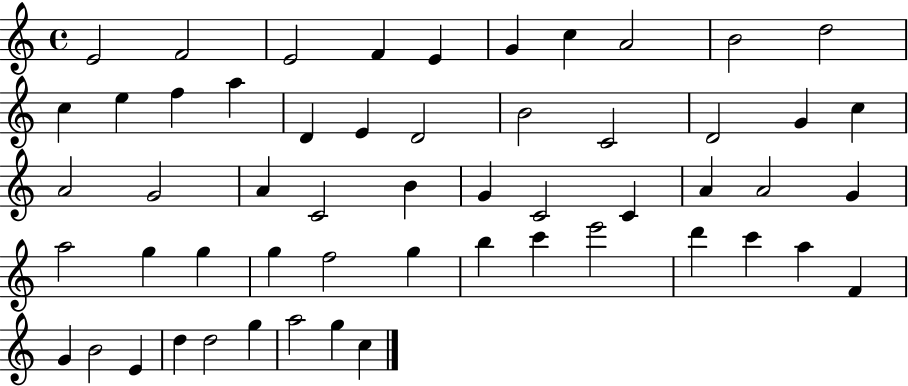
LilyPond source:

{
  \clef treble
  \time 4/4
  \defaultTimeSignature
  \key c \major
  e'2 f'2 | e'2 f'4 e'4 | g'4 c''4 a'2 | b'2 d''2 | \break c''4 e''4 f''4 a''4 | d'4 e'4 d'2 | b'2 c'2 | d'2 g'4 c''4 | \break a'2 g'2 | a'4 c'2 b'4 | g'4 c'2 c'4 | a'4 a'2 g'4 | \break a''2 g''4 g''4 | g''4 f''2 g''4 | b''4 c'''4 e'''2 | d'''4 c'''4 a''4 f'4 | \break g'4 b'2 e'4 | d''4 d''2 g''4 | a''2 g''4 c''4 | \bar "|."
}